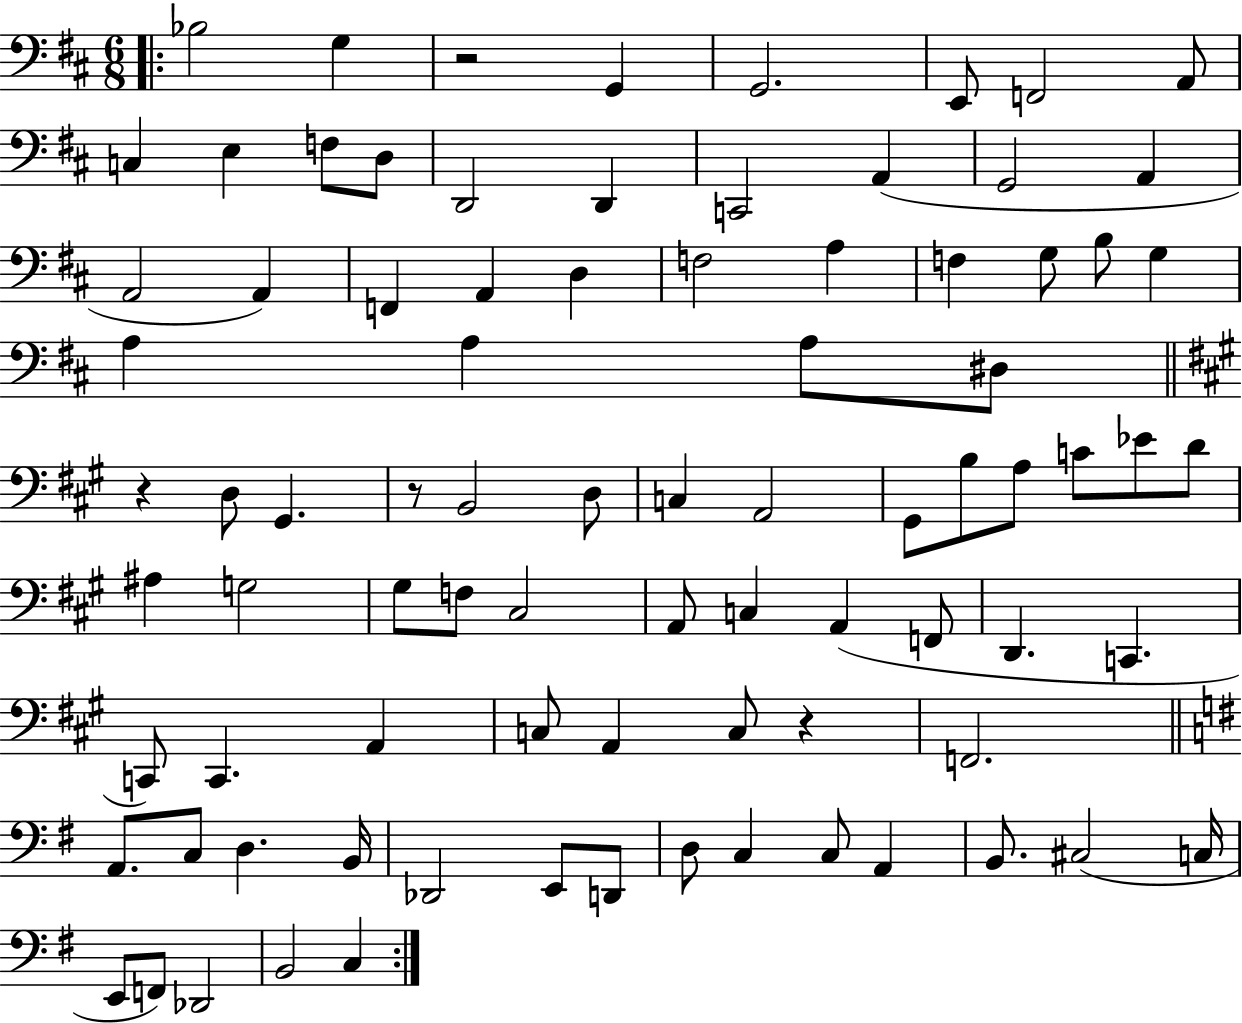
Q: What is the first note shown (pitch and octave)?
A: Bb3